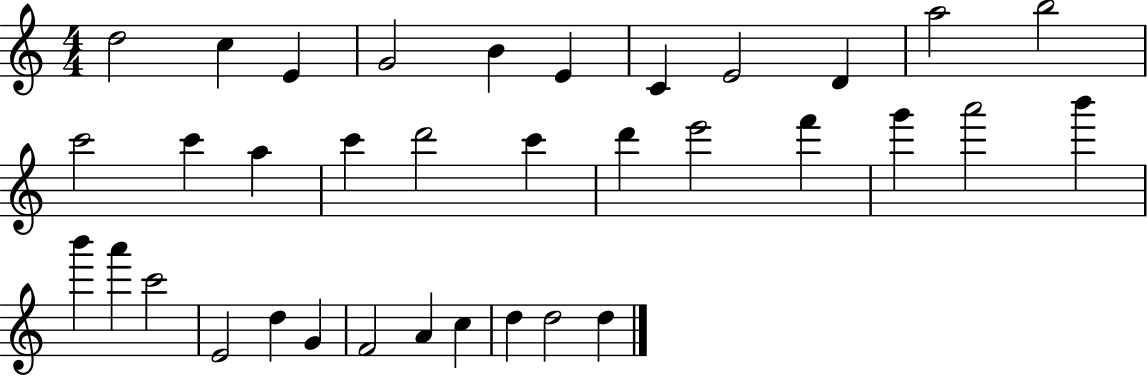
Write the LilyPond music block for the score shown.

{
  \clef treble
  \numericTimeSignature
  \time 4/4
  \key c \major
  d''2 c''4 e'4 | g'2 b'4 e'4 | c'4 e'2 d'4 | a''2 b''2 | \break c'''2 c'''4 a''4 | c'''4 d'''2 c'''4 | d'''4 e'''2 f'''4 | g'''4 a'''2 b'''4 | \break b'''4 a'''4 c'''2 | e'2 d''4 g'4 | f'2 a'4 c''4 | d''4 d''2 d''4 | \break \bar "|."
}